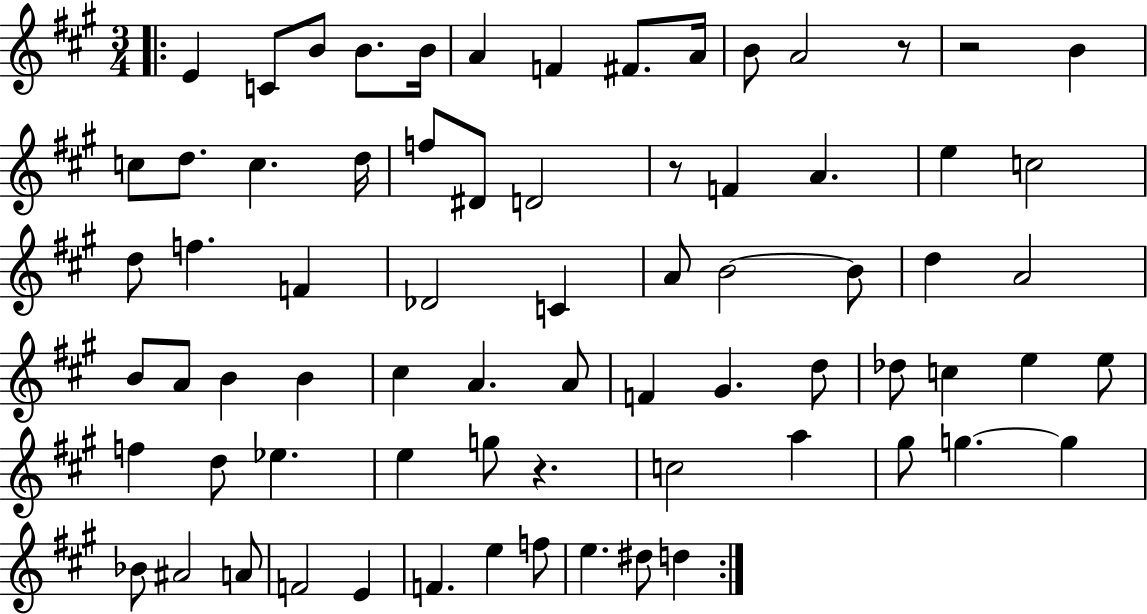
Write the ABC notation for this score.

X:1
T:
M:3/4
L:1/8
K:A
|: E2 =C B B3/2 B/2 | A2 =F2 ^F3/2 A/2 | B A4 z | z4 B2 |
=c d3/2 =c3 d/2 | =f ^D =D4 | z =F2 A3 | e2 =c4 |
d =f3 =F2 | _D4 =C2 | A B4- B | d2 A4 |
B A B2 B2 | c2 A3 A | =F2 G3 d | _d =c2 e2 e |
=f2 d _e3 | e2 =g z3 | =c4 a2 | g =g3- =g2 |
_B ^A4 =A | =F4 E2 | =F3 e2 =f | e3 ^d =d2 :|